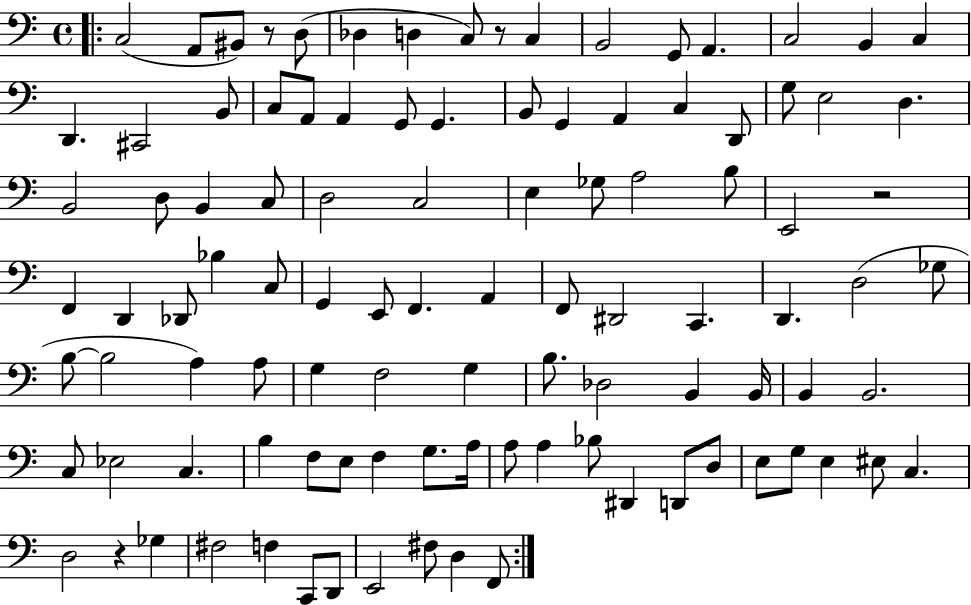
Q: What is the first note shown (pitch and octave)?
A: C3